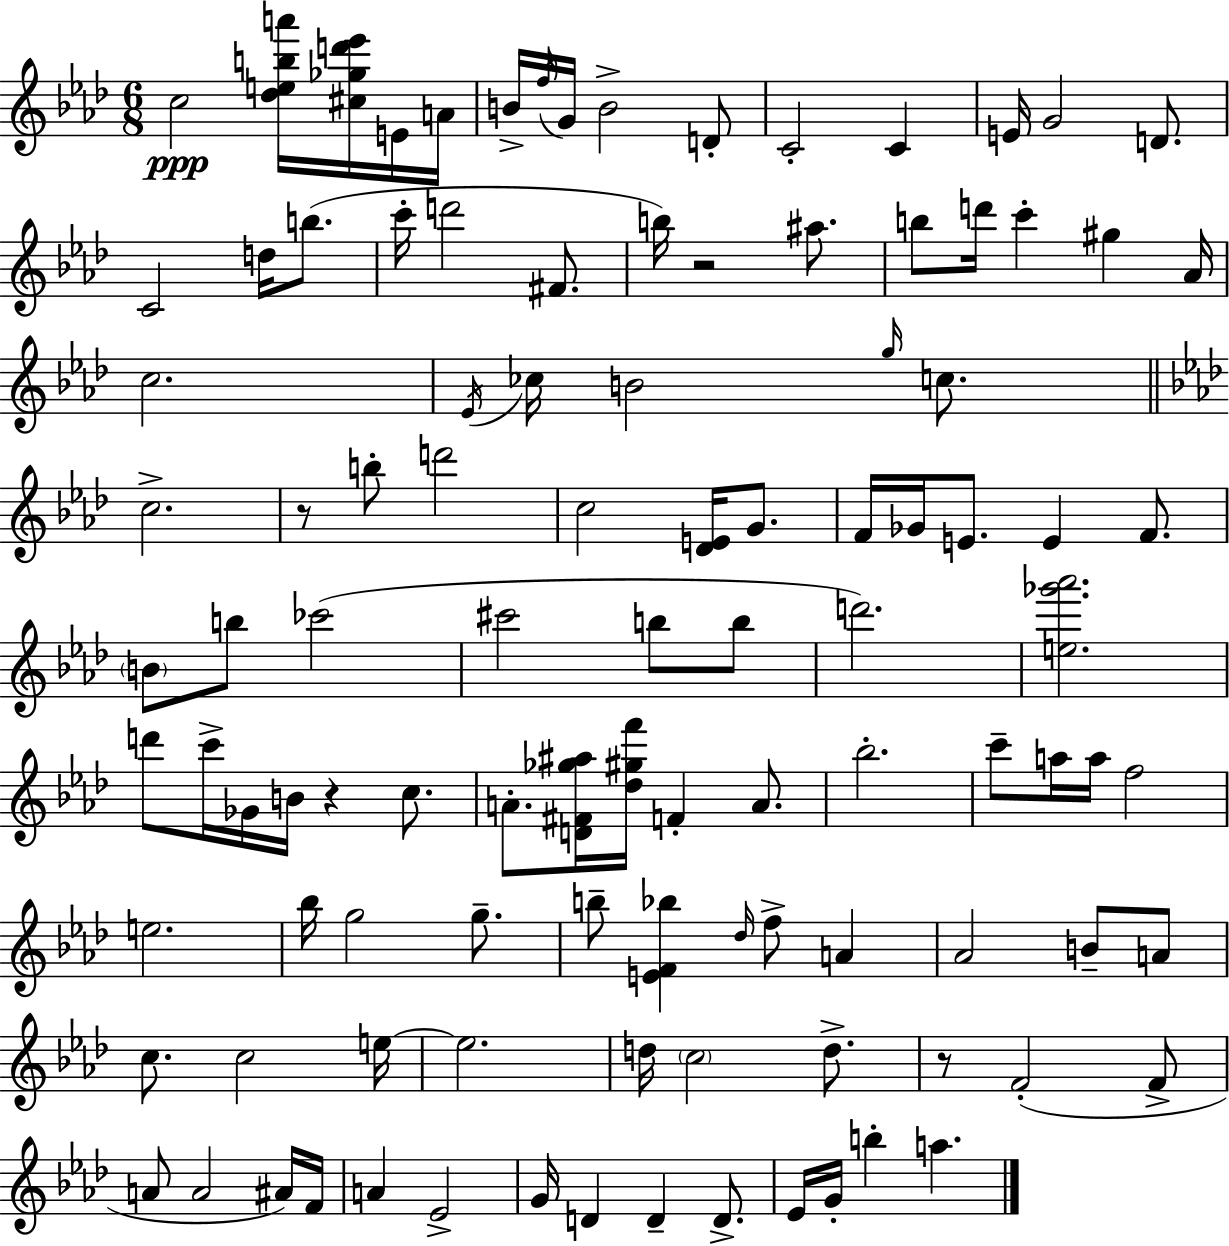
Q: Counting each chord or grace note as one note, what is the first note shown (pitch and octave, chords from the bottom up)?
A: C5